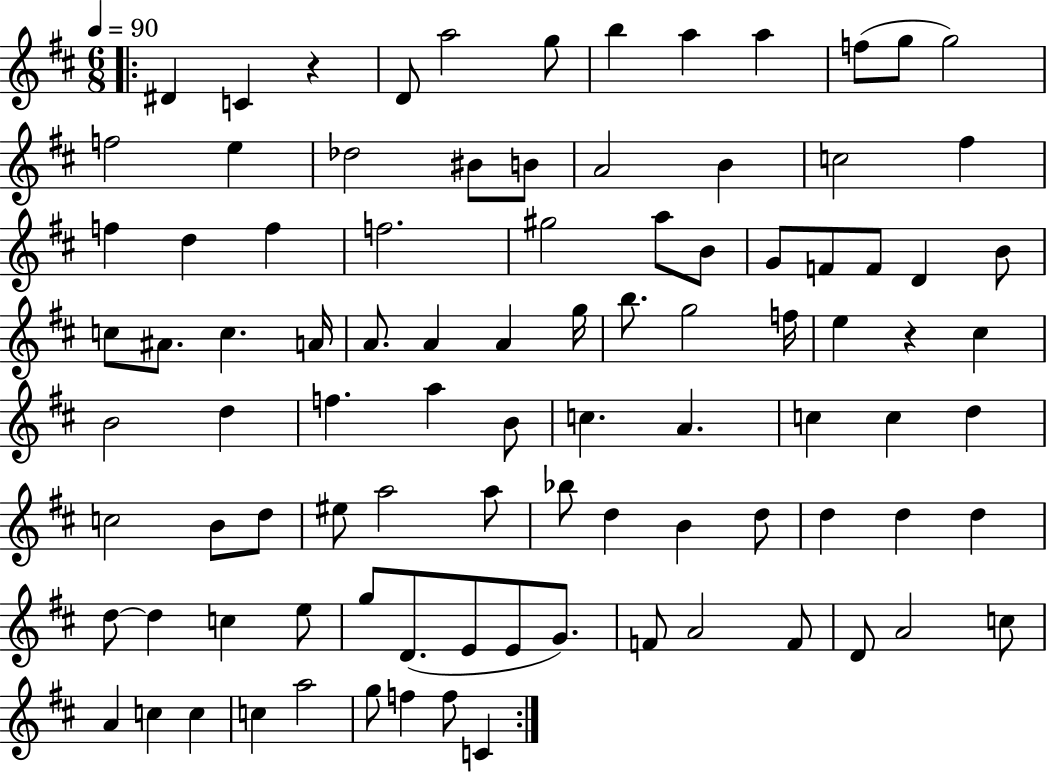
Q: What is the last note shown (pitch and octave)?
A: C4